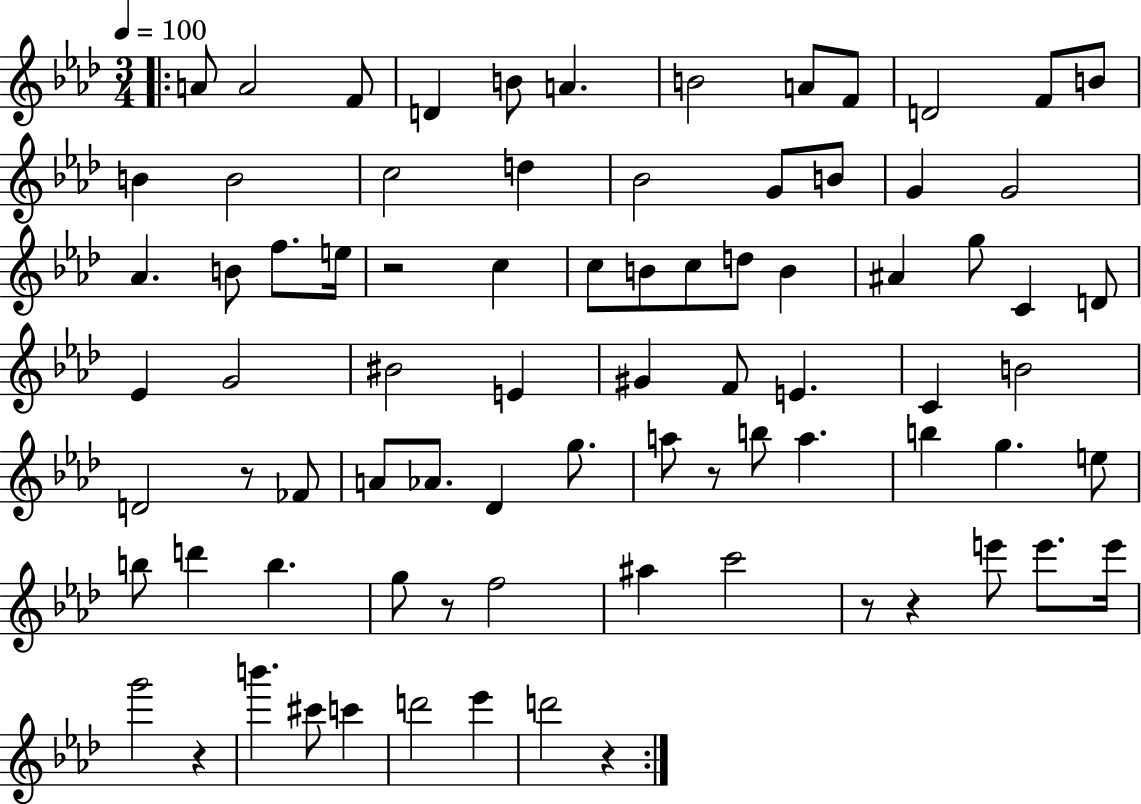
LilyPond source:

{
  \clef treble
  \numericTimeSignature
  \time 3/4
  \key aes \major
  \tempo 4 = 100
  \repeat volta 2 { \bar ".|:" a'8 a'2 f'8 | d'4 b'8 a'4. | b'2 a'8 f'8 | d'2 f'8 b'8 | \break b'4 b'2 | c''2 d''4 | bes'2 g'8 b'8 | g'4 g'2 | \break aes'4. b'8 f''8. e''16 | r2 c''4 | c''8 b'8 c''8 d''8 b'4 | ais'4 g''8 c'4 d'8 | \break ees'4 g'2 | bis'2 e'4 | gis'4 f'8 e'4. | c'4 b'2 | \break d'2 r8 fes'8 | a'8 aes'8. des'4 g''8. | a''8 r8 b''8 a''4. | b''4 g''4. e''8 | \break b''8 d'''4 b''4. | g''8 r8 f''2 | ais''4 c'''2 | r8 r4 e'''8 e'''8. e'''16 | \break g'''2 r4 | b'''4. cis'''8 c'''4 | d'''2 ees'''4 | d'''2 r4 | \break }
}